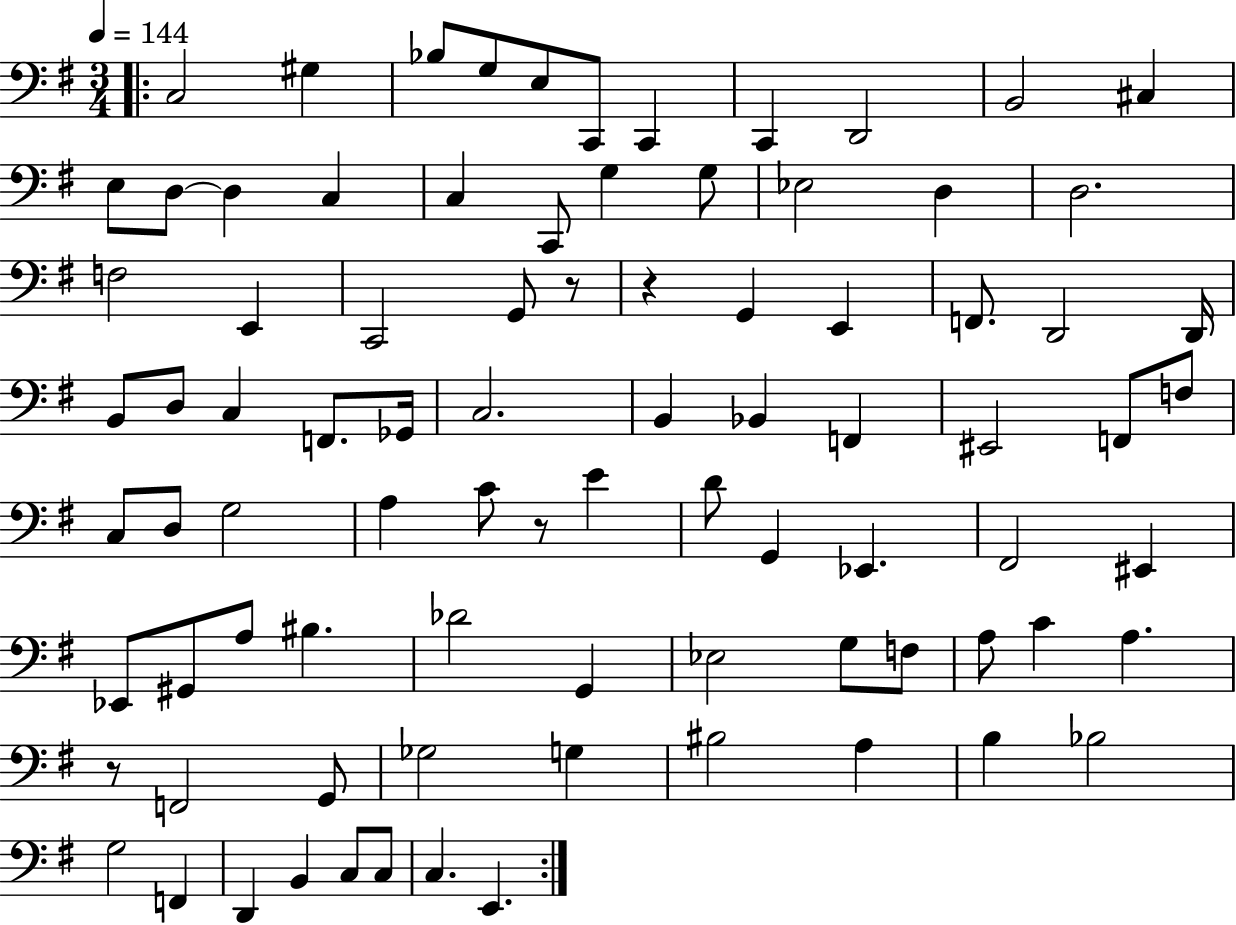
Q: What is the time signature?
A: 3/4